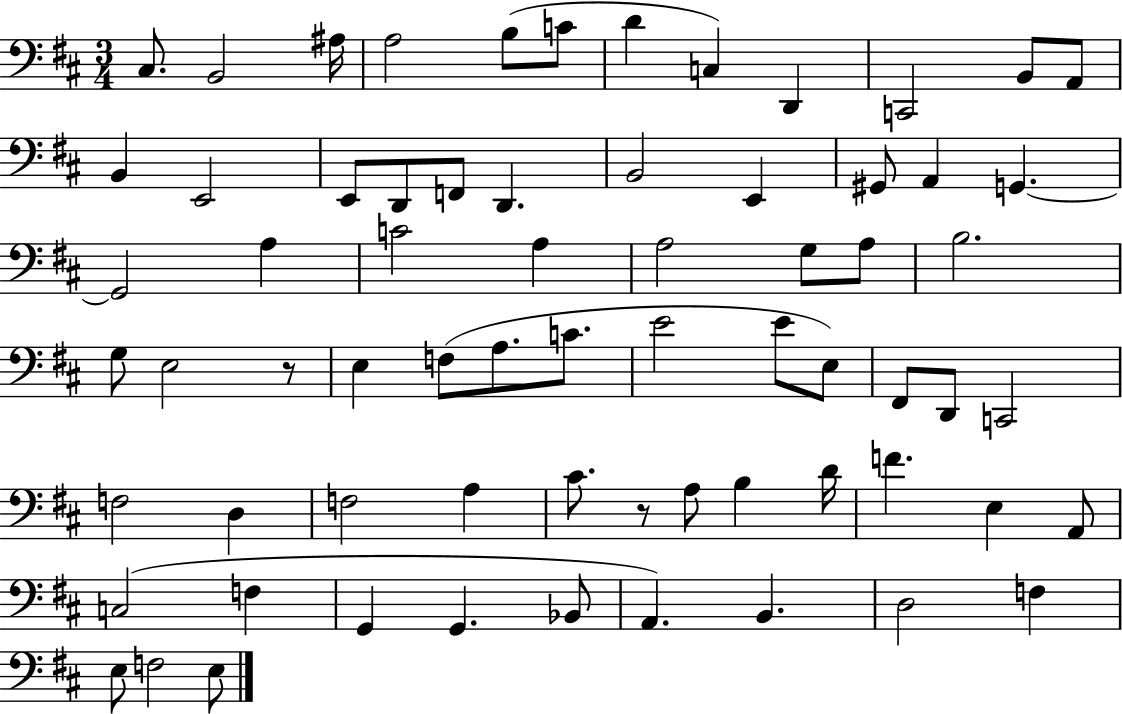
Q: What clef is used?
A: bass